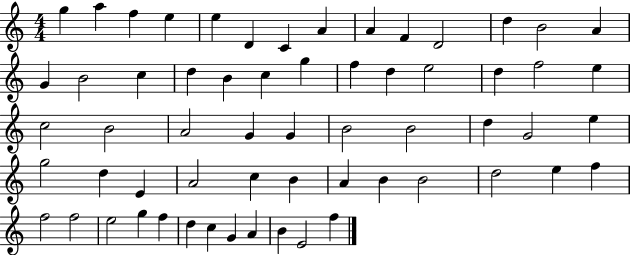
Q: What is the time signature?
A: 4/4